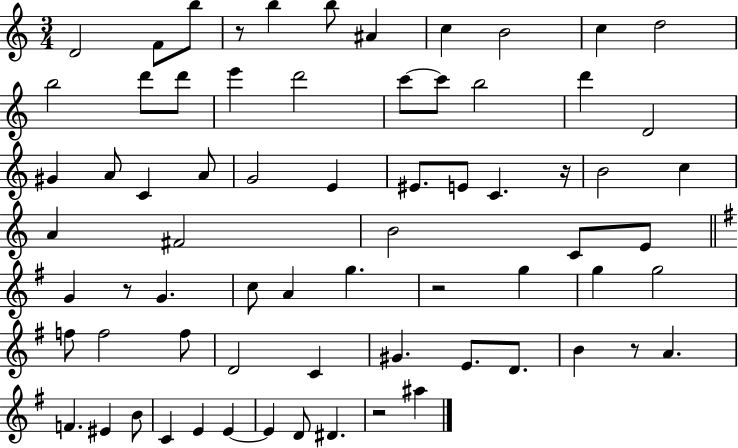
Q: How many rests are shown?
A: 6